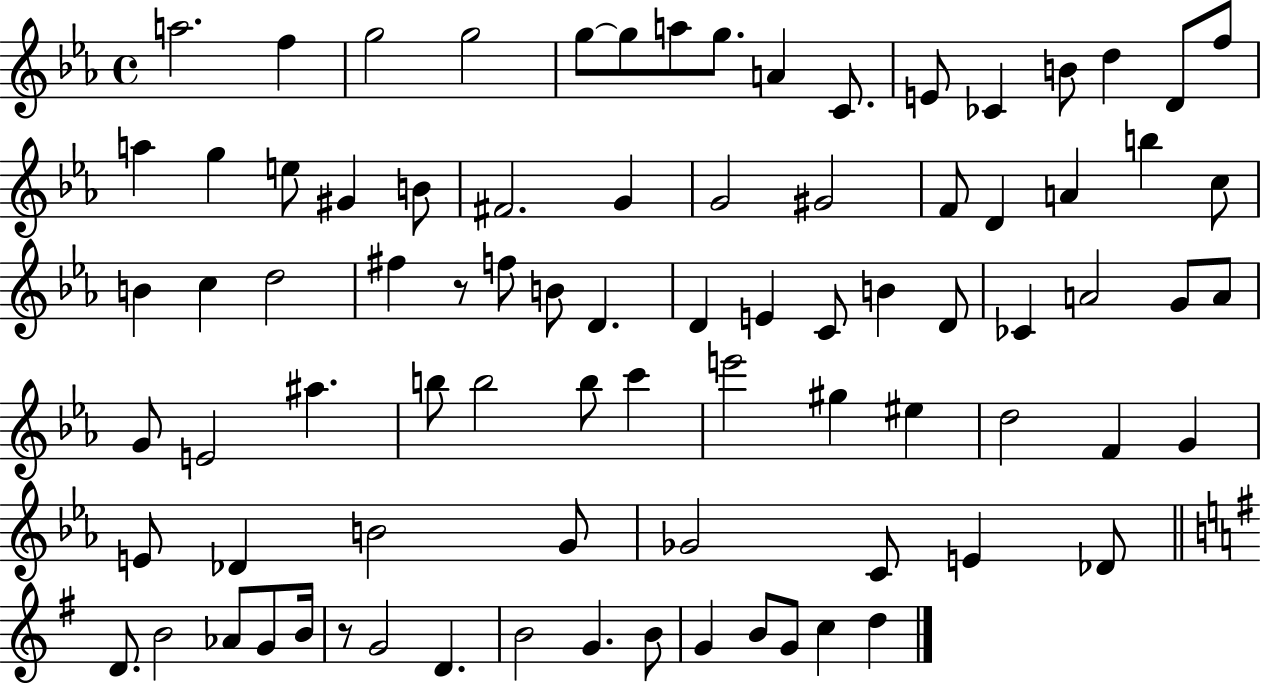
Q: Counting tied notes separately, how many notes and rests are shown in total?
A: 84